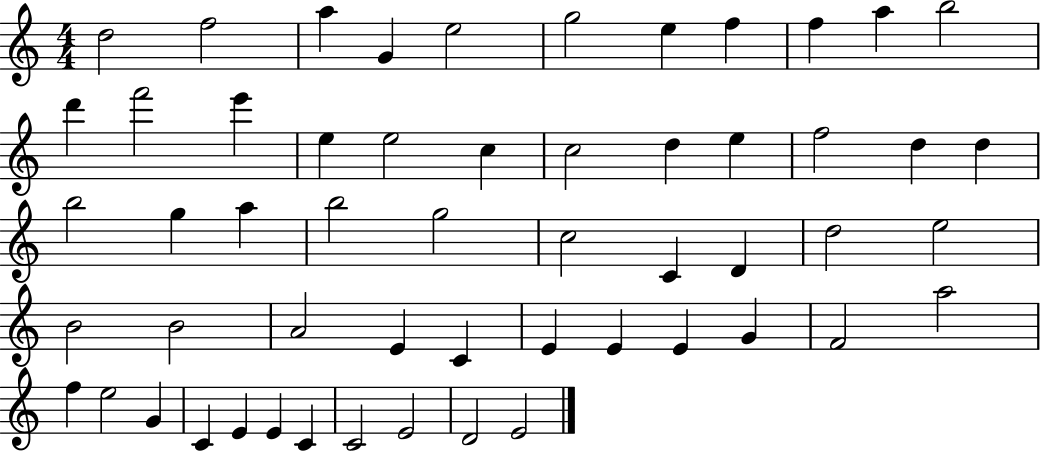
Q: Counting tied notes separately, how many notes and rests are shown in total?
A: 55